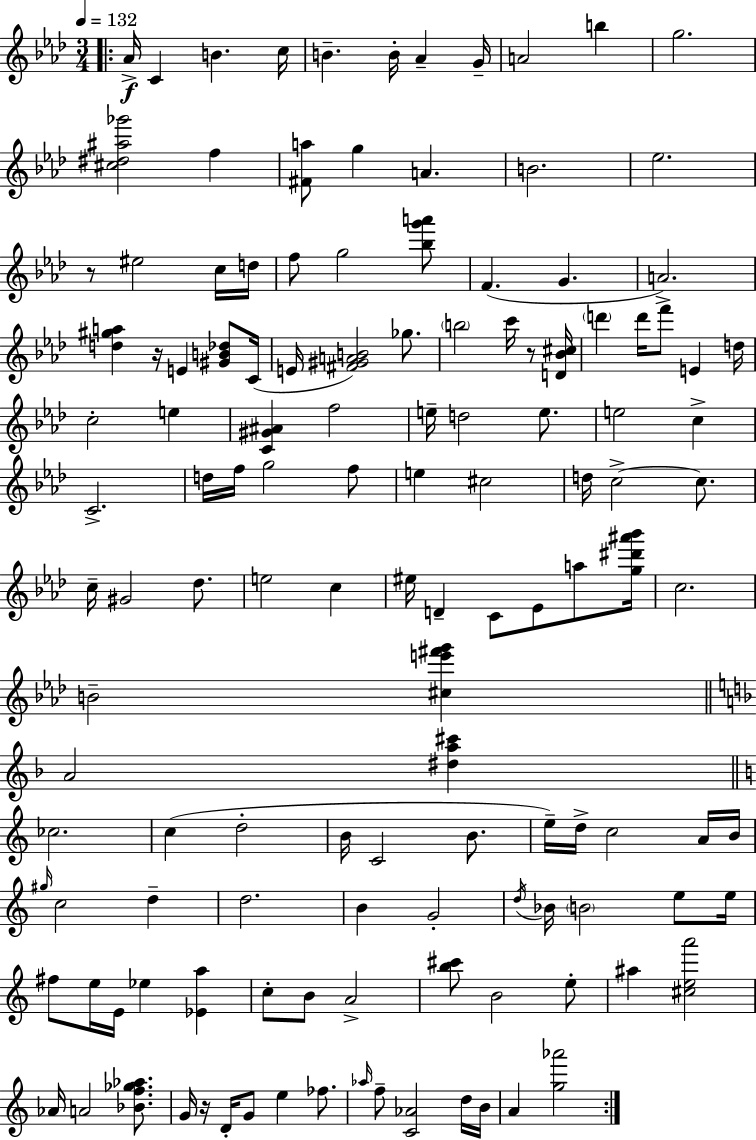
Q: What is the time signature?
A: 3/4